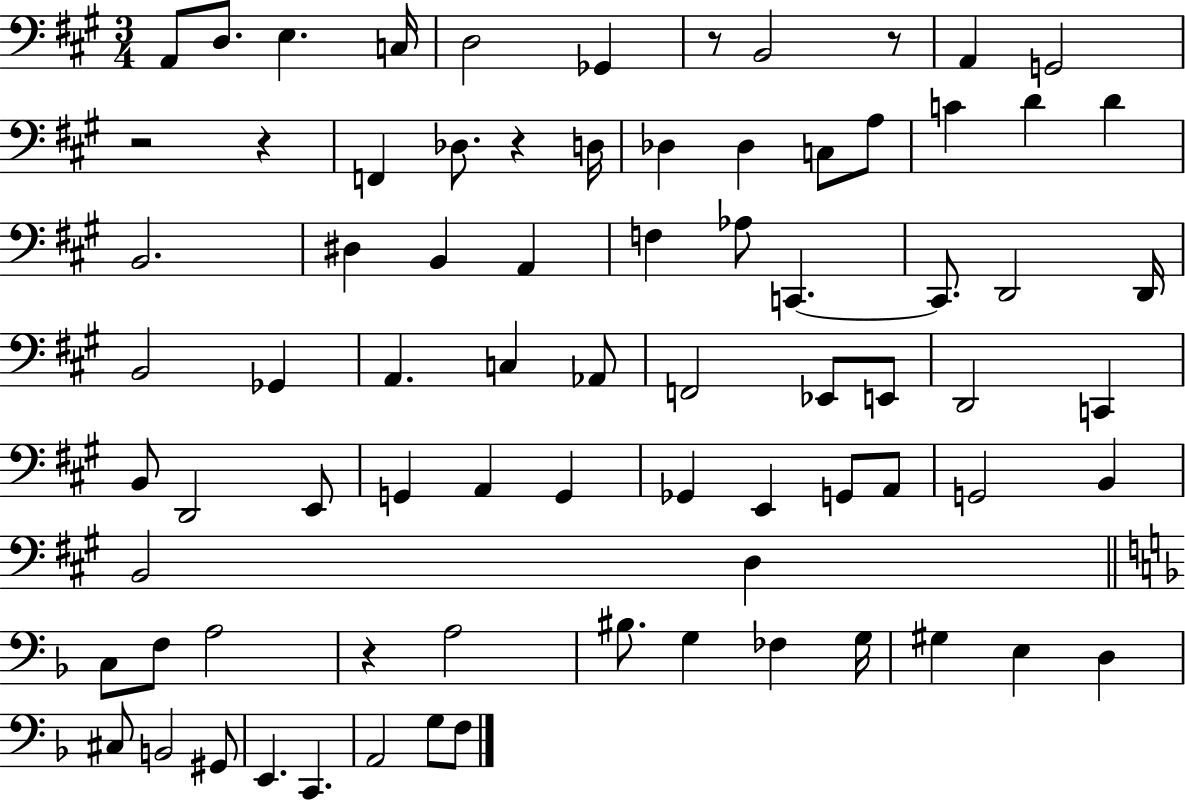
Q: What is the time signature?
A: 3/4